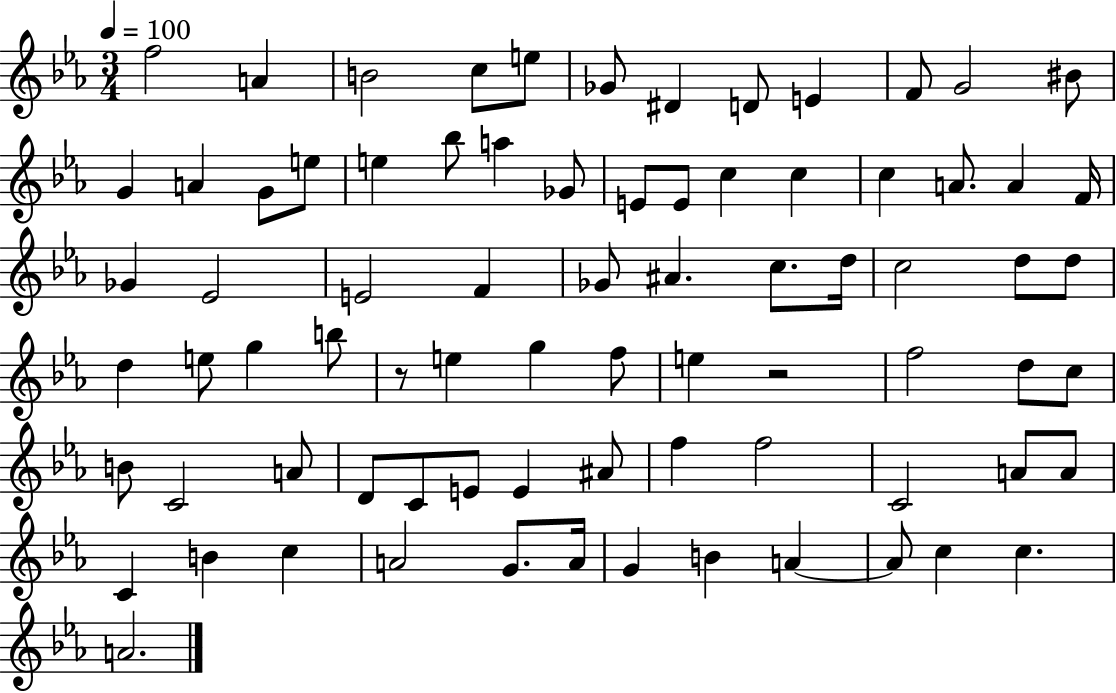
X:1
T:
M:3/4
L:1/8
Q:1/4=100
K:Eb
f4 =A2 | =B4 c =e | _G ^D2 =D =E2 | F G4 ^B |
G2 =A2 G =e | =e2 b =a2 _G | =E =E c2 c2 | c2 =A3/2 =A2 F/2 |
_G2 E4 | =E4 F2 | _G ^A3 c3/2 d/2 | c4 d d |
d2 =e g2 =b | z =e2 g2 f | =e2 z4 | f4 d c |
=B C4 =A | D C =E =E2 ^A | f2 f4 | C4 =A =A |
C2 =B2 c2 | =A4 G3/2 =A/2 | G2 =B2 =A2- | =A c2 c3 |
=A6 |]